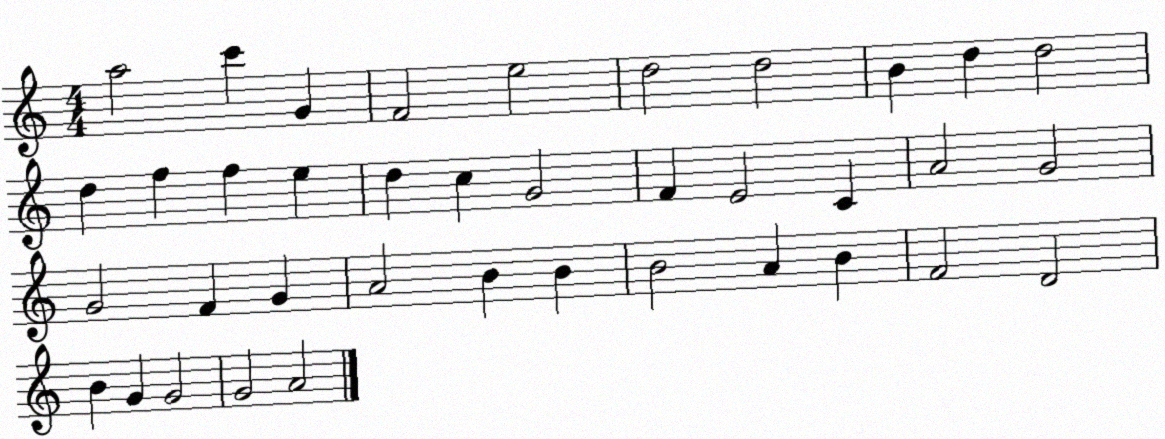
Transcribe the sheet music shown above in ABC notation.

X:1
T:
M:4/4
L:1/8
K:C
a4 c'2 G2 | F4 e4 | d4 d4 | B2 d2 d4 |
d2 f2 f2 e2 | d2 c2 G4 | F2 E4 C2 | A4 G4 |
G4 F2 G2 | A4 B2 B2 | B4 A2 B2 | F4 D4 |
B2 G2 G4 | G4 A4 |]